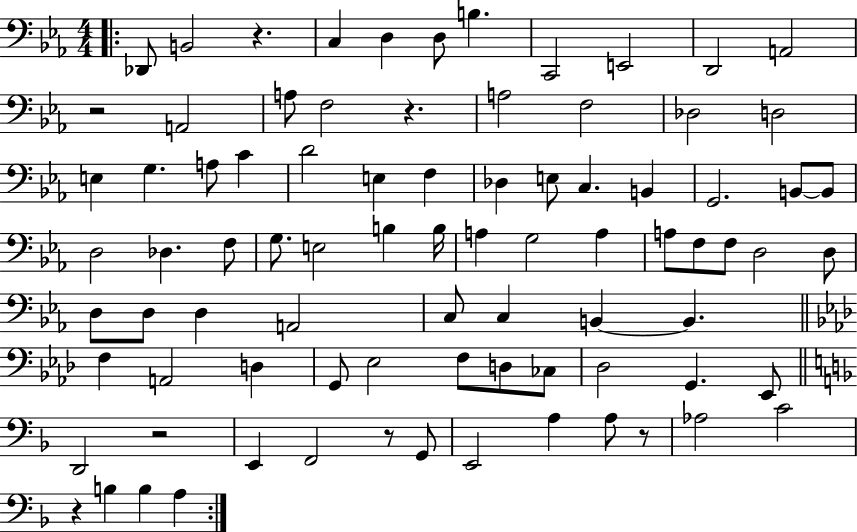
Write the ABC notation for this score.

X:1
T:
M:4/4
L:1/8
K:Eb clef=bass
|: _D,, =B,,4 z3 | C,2 D,2 D, =B,3 | C,,4 =E,,4 | D,,4 =A,,4 |
z4 =A,,4 | =A, F,4 z3 | =A,4 F,4 | _D,4 =D,4 |
=E,2 G,3 =A, C2 | D4 =E,2 F,2 | _D,2 =E, C,3 =B,,2 | G,,6 =B,,- =B,, |
D,4 _D,3 F, | G,3/2 =E,4 =B,2 =B,/2 | =A,2 G,4 =A,2 | =A, F, F, D,4 D, |
D, D, D,2 =A,,4 | C, C,2 =B,,2- =B,,3 ||
K:Fm clef=bass
F,2 =A,,4 =D,2 | G,, E,4 F, =D, _C, | D,4 G,,3 E,, ||
K:F clef=bass
D,,4 z4 | E,,2 F,,4 z G,, | E,,4 A,2 A, z | _A,4 C4 |
z2 =B,2 =B,2 A,2 :|